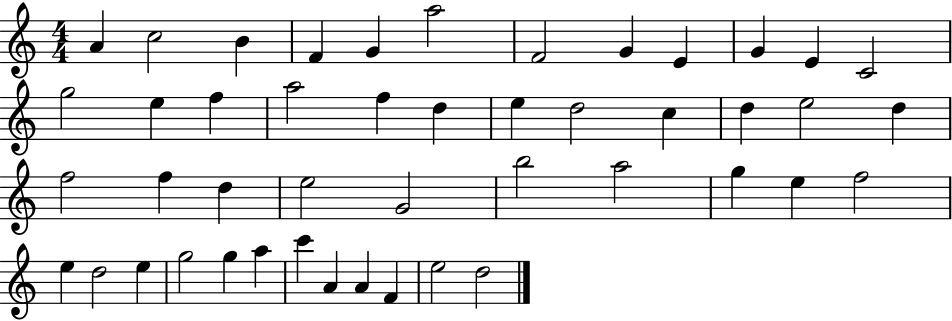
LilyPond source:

{
  \clef treble
  \numericTimeSignature
  \time 4/4
  \key c \major
  a'4 c''2 b'4 | f'4 g'4 a''2 | f'2 g'4 e'4 | g'4 e'4 c'2 | \break g''2 e''4 f''4 | a''2 f''4 d''4 | e''4 d''2 c''4 | d''4 e''2 d''4 | \break f''2 f''4 d''4 | e''2 g'2 | b''2 a''2 | g''4 e''4 f''2 | \break e''4 d''2 e''4 | g''2 g''4 a''4 | c'''4 a'4 a'4 f'4 | e''2 d''2 | \break \bar "|."
}